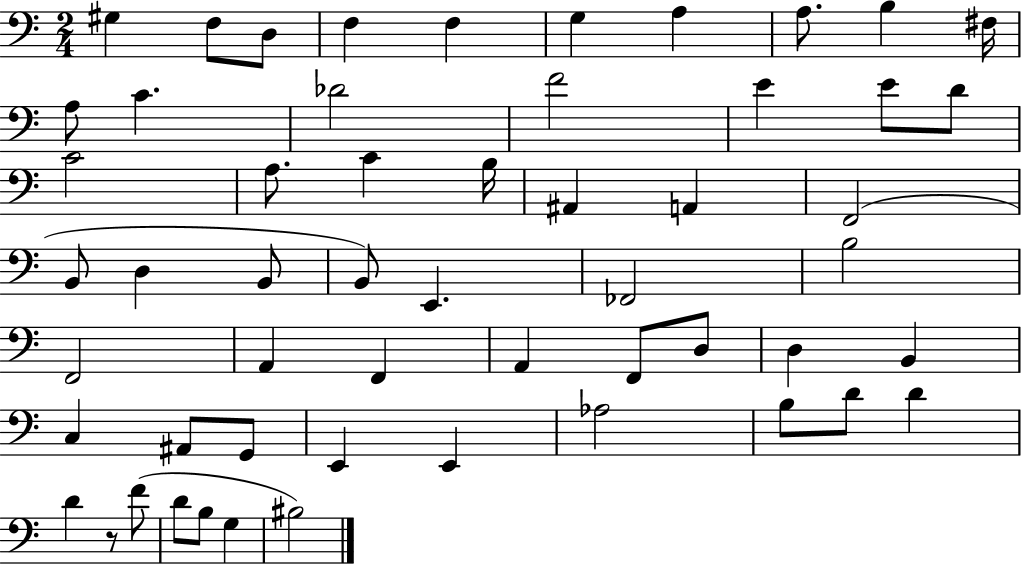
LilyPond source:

{
  \clef bass
  \numericTimeSignature
  \time 2/4
  \key c \major
  gis4 f8 d8 | f4 f4 | g4 a4 | a8. b4 fis16 | \break a8 c'4. | des'2 | f'2 | e'4 e'8 d'8 | \break c'2 | a8. c'4 b16 | ais,4 a,4 | f,2( | \break b,8 d4 b,8 | b,8) e,4. | fes,2 | b2 | \break f,2 | a,4 f,4 | a,4 f,8 d8 | d4 b,4 | \break c4 ais,8 g,8 | e,4 e,4 | aes2 | b8 d'8 d'4 | \break d'4 r8 f'8( | d'8 b8 g4 | bis2) | \bar "|."
}